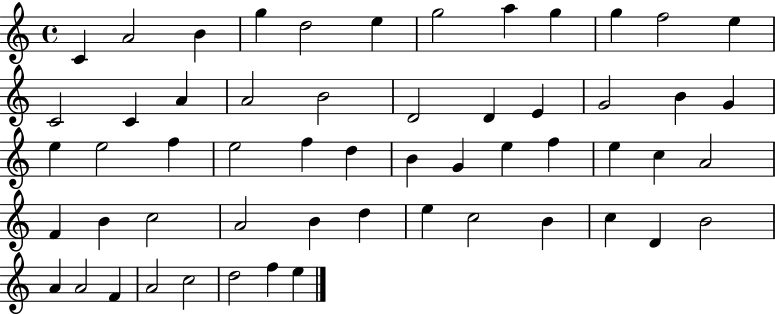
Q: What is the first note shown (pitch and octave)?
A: C4